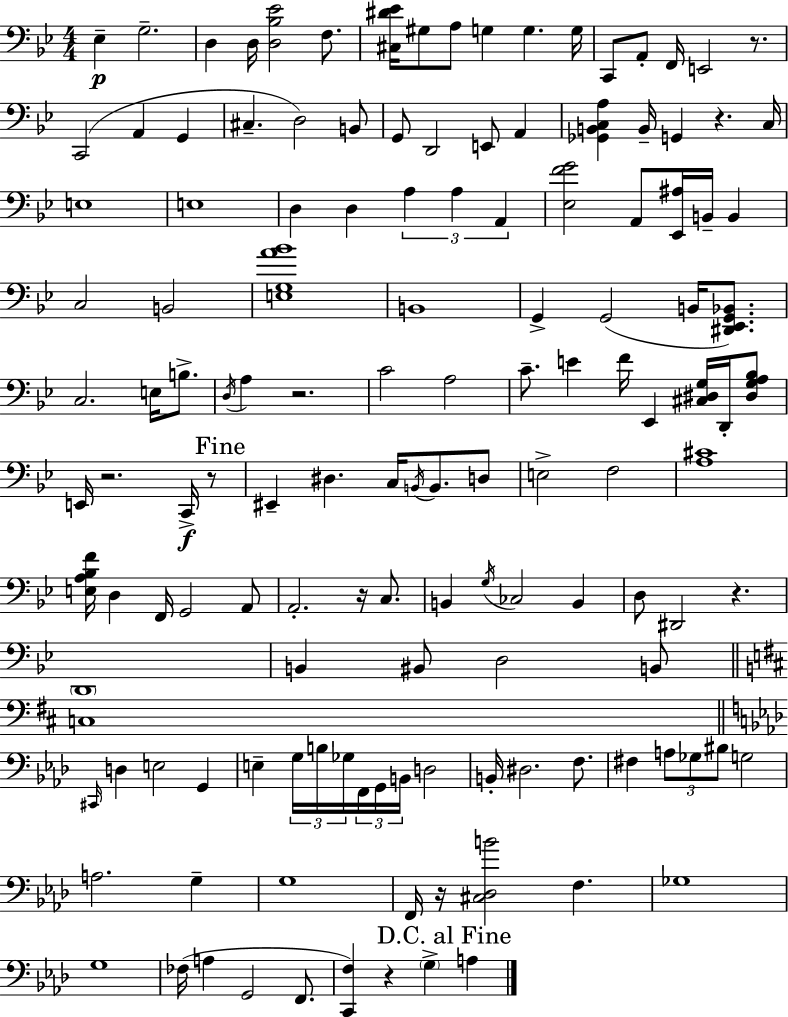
Eb3/q G3/h. D3/q D3/s [D3,Bb3,Eb4]/h F3/e. [C#3,D#4,Eb4]/s G#3/e A3/e G3/q G3/q. G3/s C2/e A2/e F2/s E2/h R/e. C2/h A2/q G2/q C#3/q. D3/h B2/e G2/e D2/h E2/e A2/q [Gb2,B2,C3,A3]/q B2/s G2/q R/q. C3/s E3/w E3/w D3/q D3/q 3(A3/q A3/q A2/q) [Eb3,F4,G4]/h A2/e [Eb2,A#3]/s B2/s B2/q C3/h B2/h [E3,G3,A4,Bb4]/w B2/w G2/q G2/h B2/s [D#2,Eb2,G2,Bb2]/e. C3/h. E3/s B3/e. {D3/s} A3/q R/h. C4/h A3/h C4/e. E4/q F4/s Eb2/q [C#3,D#3,G3]/s D2/s [D#3,G3,A3,Bb3]/e E2/s R/h. C2/s R/e E#2/q D#3/q. C3/s {B2/s} B2/e. D3/e E3/h F3/h [A3,C#4]/w [E3,A3,Bb3,F4]/s D3/q F2/s G2/h A2/e A2/h. R/s C3/e. B2/q {G3/s} Cb3/h B2/q D3/e D#2/h R/q. D2/w B2/q B#2/e D3/h B2/e C3/w {C#2/s} D3/q E3/h G2/q E3/q 3(G3/s B3/s Gb3/s) 3(F2/s G2/s B2/s) D3/h B2/s D#3/h. F3/e. F#3/q 3(A3/e Gb3/e B#3/e) G3/h A3/h. G3/q G3/w F2/s R/s [C#3,Db3,B4]/h F3/q. Gb3/w G3/w Fb3/s A3/q G2/h F2/e. [C2,F3]/q R/q G3/q A3/q